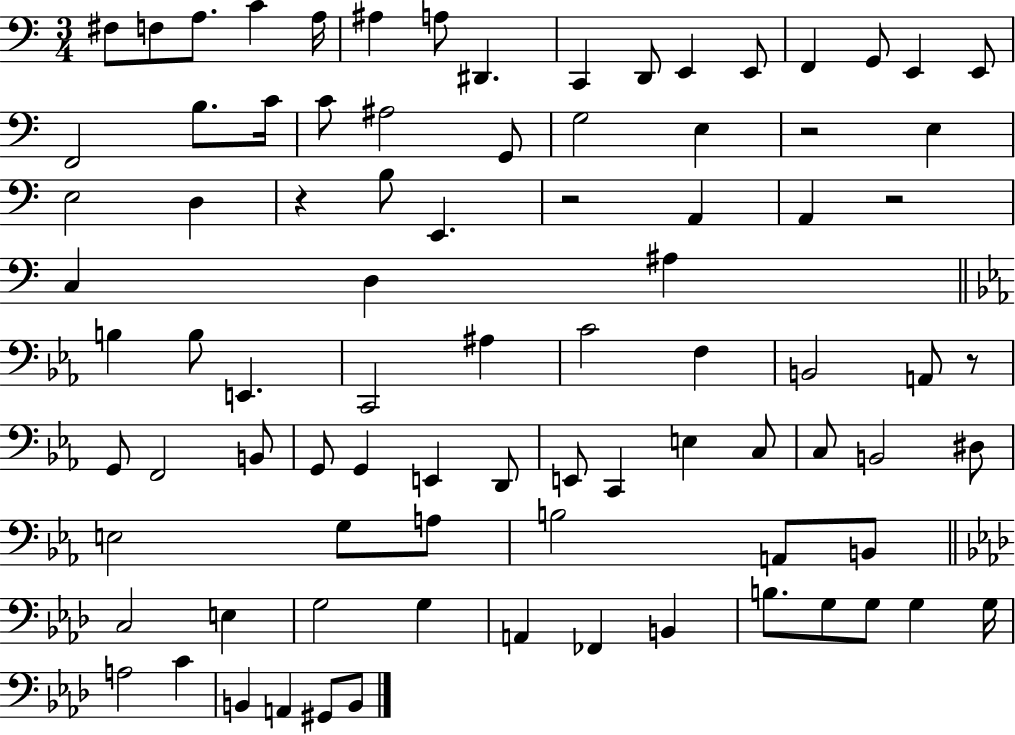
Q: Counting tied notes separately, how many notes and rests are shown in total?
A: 86